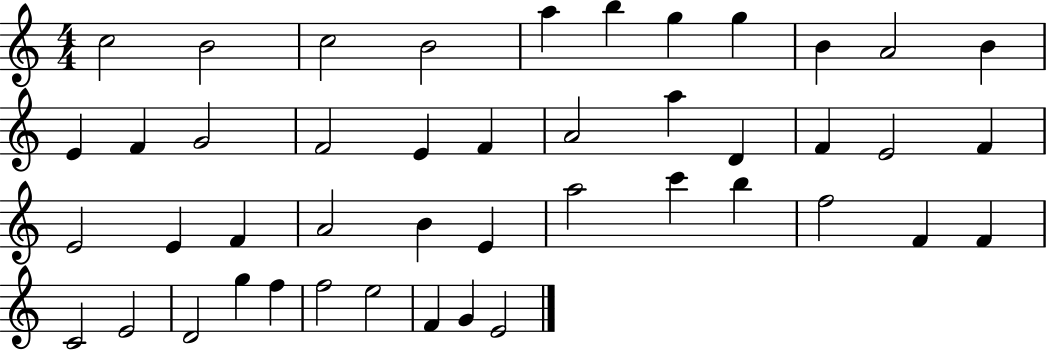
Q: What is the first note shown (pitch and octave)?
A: C5